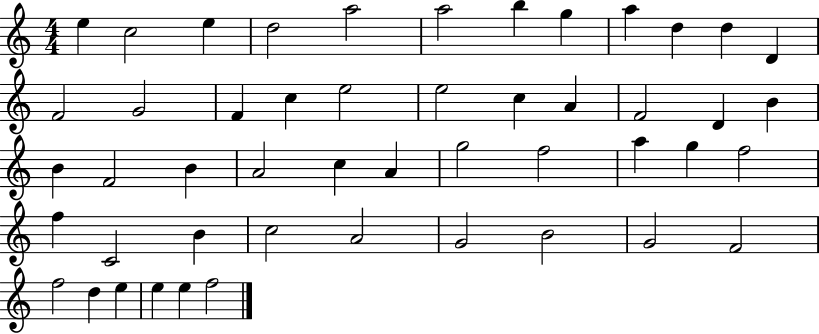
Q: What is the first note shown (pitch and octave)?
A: E5